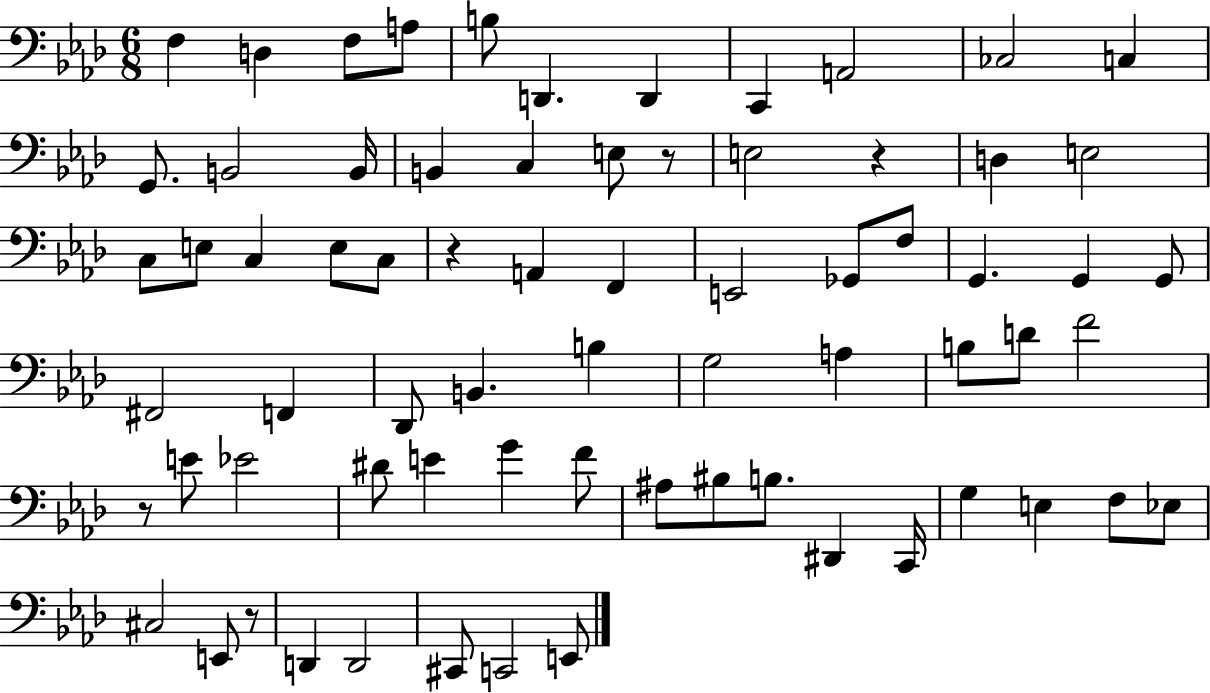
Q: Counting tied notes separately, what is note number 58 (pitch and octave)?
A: Eb3